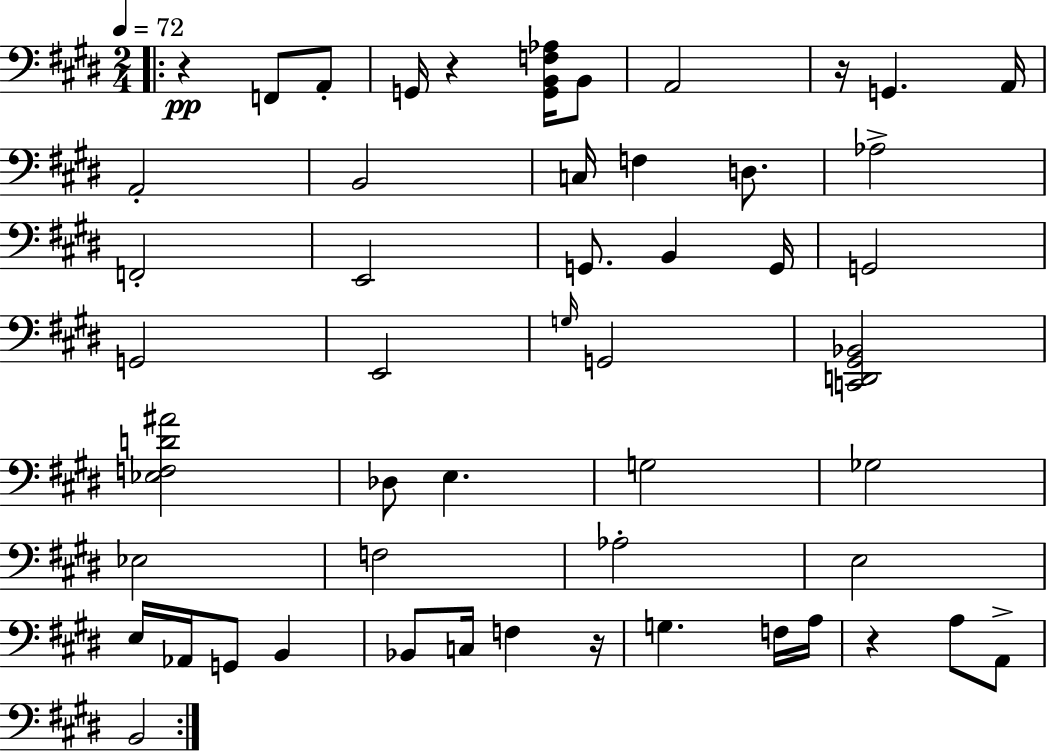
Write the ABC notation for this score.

X:1
T:
M:2/4
L:1/8
Q:1/4=72
K:E clef=bass
|: !pp!z2 =F,, .A,, | =G,,/2 z2 [=G,,B,,=F,_A,]/2 B,, | A,,4 | z/2 =G,,3 A,,/2 |
.A,,4 | B,,4 | =C,/2 =F,2 =D,3/2 | !accent!_A,4 |
.=F,,4 | E,,4 | =G,,3/2 B,,2 =G,,/2 | =G,,4 |
=G,,4 | E,,4 | {=G,/2} =G,,4 | [=C,,=D,,G,,_B,,]4 |
[_E,=F,=D^A]4 | _D, E,3 | =G,4 | _G,4 |
_E,4 | =F,4 | ._A,4 | E,4 |
E,/2 _A,,/2 =G,, B,,2 | _B,, =C,/2 =F,2 z/2 | =G,3 =F,/2 A,/2 | z2 A, !accent!A,, |
B,,4 :|